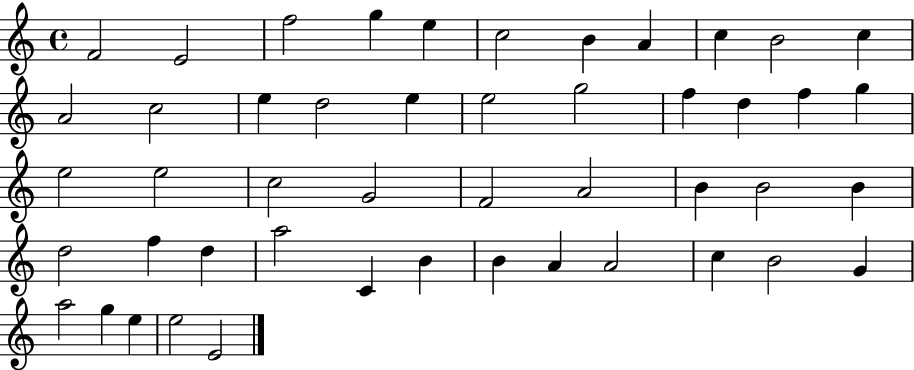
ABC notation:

X:1
T:
M:C
L:1/8
K:C
F4 E4 | f4 g2 e2 | c4 B2 A2 | c2 B4 c2 |
A4 c4 | e2 d4 e2 | e4 g4 | f2 d2 f2 g2 |
e4 e4 | c4 G4 | F4 A4 | B2 B4 B2 |
d4 f2 d2 | a4 C2 B2 | B2 A2 A4 | c2 B4 G2 |
a4 g2 e2 | e4 E4 |]